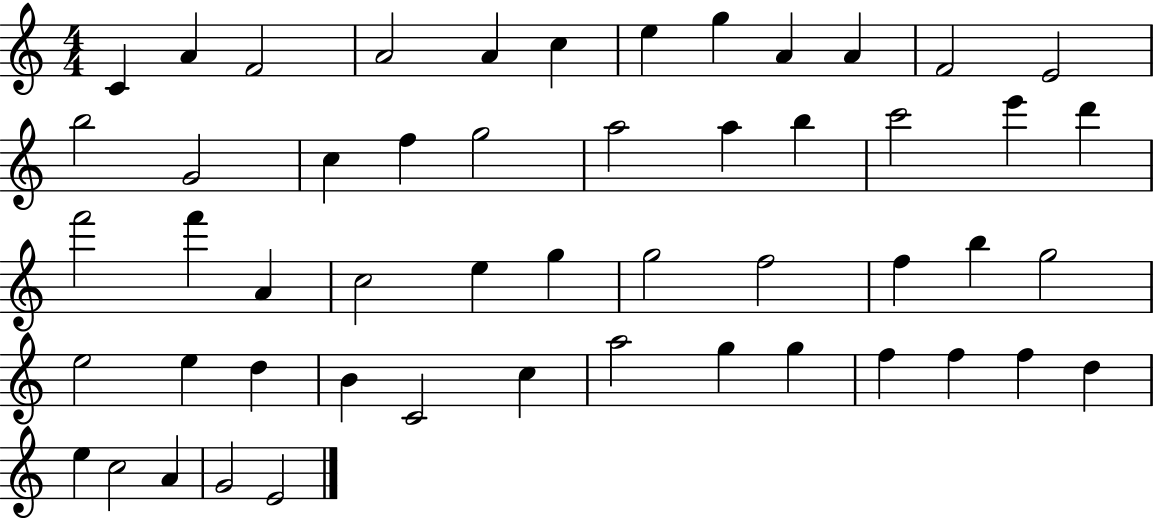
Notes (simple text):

C4/q A4/q F4/h A4/h A4/q C5/q E5/q G5/q A4/q A4/q F4/h E4/h B5/h G4/h C5/q F5/q G5/h A5/h A5/q B5/q C6/h E6/q D6/q F6/h F6/q A4/q C5/h E5/q G5/q G5/h F5/h F5/q B5/q G5/h E5/h E5/q D5/q B4/q C4/h C5/q A5/h G5/q G5/q F5/q F5/q F5/q D5/q E5/q C5/h A4/q G4/h E4/h